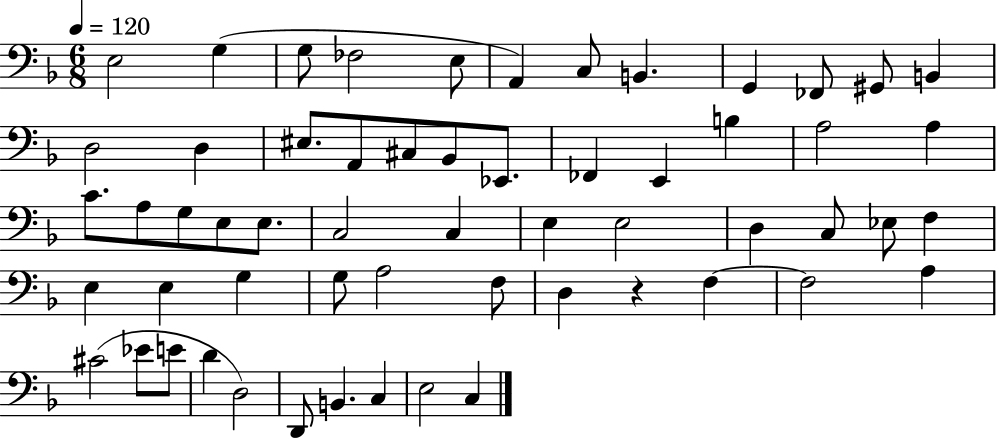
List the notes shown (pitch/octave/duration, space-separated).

E3/h G3/q G3/e Fb3/h E3/e A2/q C3/e B2/q. G2/q Fb2/e G#2/e B2/q D3/h D3/q E#3/e. A2/e C#3/e Bb2/e Eb2/e. Fb2/q E2/q B3/q A3/h A3/q C4/e. A3/e G3/e E3/e E3/e. C3/h C3/q E3/q E3/h D3/q C3/e Eb3/e F3/q E3/q E3/q G3/q G3/e A3/h F3/e D3/q R/q F3/q F3/h A3/q C#4/h Eb4/e E4/e D4/q D3/h D2/e B2/q. C3/q E3/h C3/q